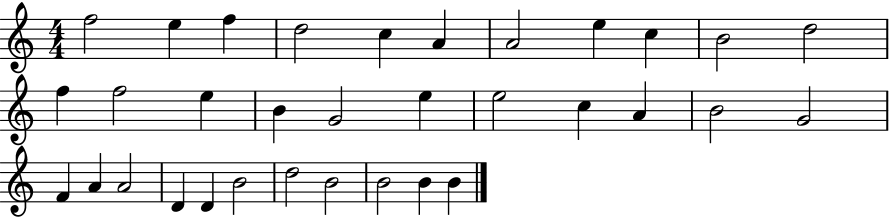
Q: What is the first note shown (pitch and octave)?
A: F5